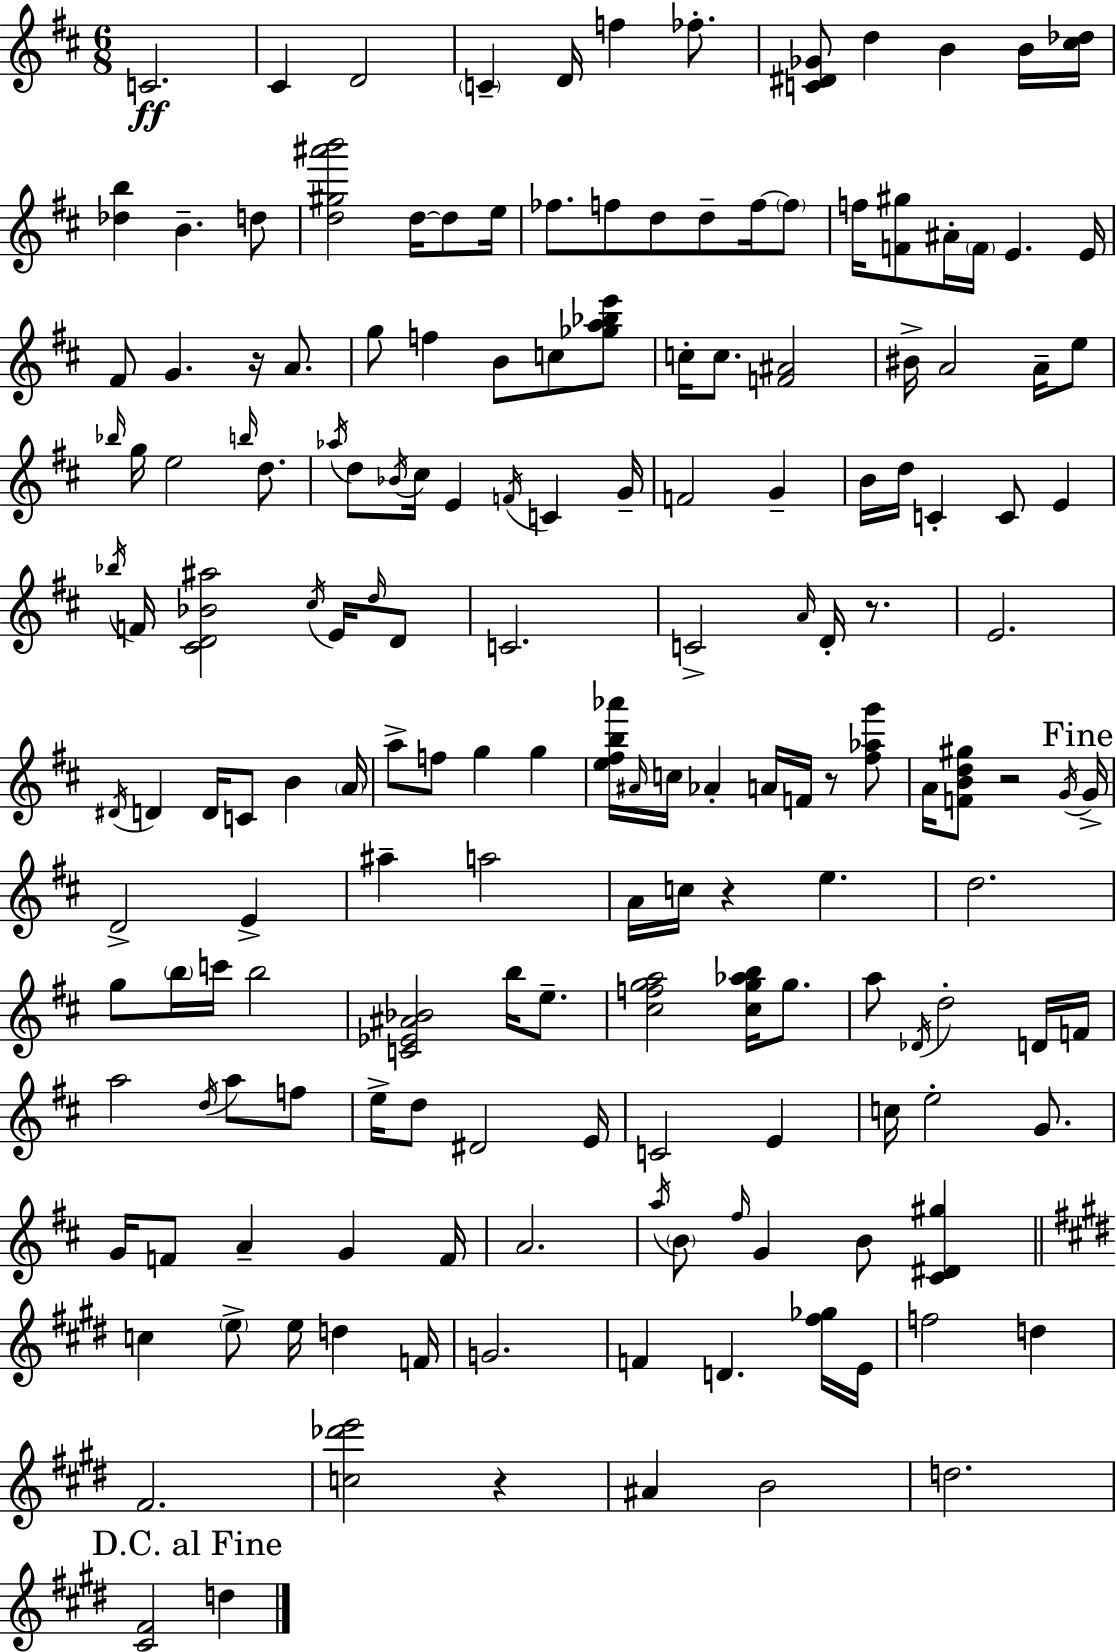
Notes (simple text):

C4/h. C#4/q D4/h C4/q D4/s F5/q Fb5/e. [C4,D#4,Gb4]/e D5/q B4/q B4/s [C#5,Db5]/s [Db5,B5]/q B4/q. D5/e [D5,G#5,A#6,B6]/h D5/s D5/e E5/s Fb5/e. F5/e D5/e D5/e F5/s F5/e F5/s [F4,G#5]/e A#4/s F4/s E4/q. E4/s F#4/e G4/q. R/s A4/e. G5/e F5/q B4/e C5/e [Gb5,A5,Bb5,E6]/e C5/s C5/e. [F4,A#4]/h B#4/s A4/h A4/s E5/e {Bb5/s} G5/s E5/h {B5/s} D5/e. {Ab5/s} D5/e {Bb4/s} C#5/s E4/q {F4/s} C4/q G4/s F4/h G4/q B4/s D5/s C4/q C4/e E4/q {Bb5/s} F4/s [C#4,D4,Bb4,A#5]/h {C#5/s} E4/s {D5/s} D4/e C4/h. C4/h {A4/s} D4/s R/e. E4/h. {D#4/s} D4/q D4/s C4/e B4/q A4/s A5/e F5/e G5/q G5/q [E5,F#5,B5,Ab6]/s {A#4/s} C5/s Ab4/q A4/s F4/s R/e [F#5,Ab5,G6]/e A4/s [F4,B4,D5,G#5]/e R/h {G4/s} G4/s D4/h E4/q A#5/q A5/h A4/s C5/s R/q E5/q. D5/h. G5/e B5/s C6/s B5/h [C4,Eb4,A#4,Bb4]/h B5/s E5/e. [C#5,F5,G5,A5]/h [C#5,G5,Ab5,B5]/s G5/e. A5/e {Db4/s} D5/h D4/s F4/s A5/h {D5/s} A5/e F5/e E5/s D5/e D#4/h E4/s C4/h E4/q C5/s E5/h G4/e. G4/s F4/e A4/q G4/q F4/s A4/h. {A5/s} B4/e {F#5/s} G4/q B4/e [C#4,D#4,G#5]/q C5/q E5/e E5/s D5/q F4/s G4/h. F4/q D4/q. [F#5,Gb5]/s E4/s F5/h D5/q F#4/h. [C5,Db6,E6]/h R/q A#4/q B4/h D5/h. [C#4,F#4]/h D5/q